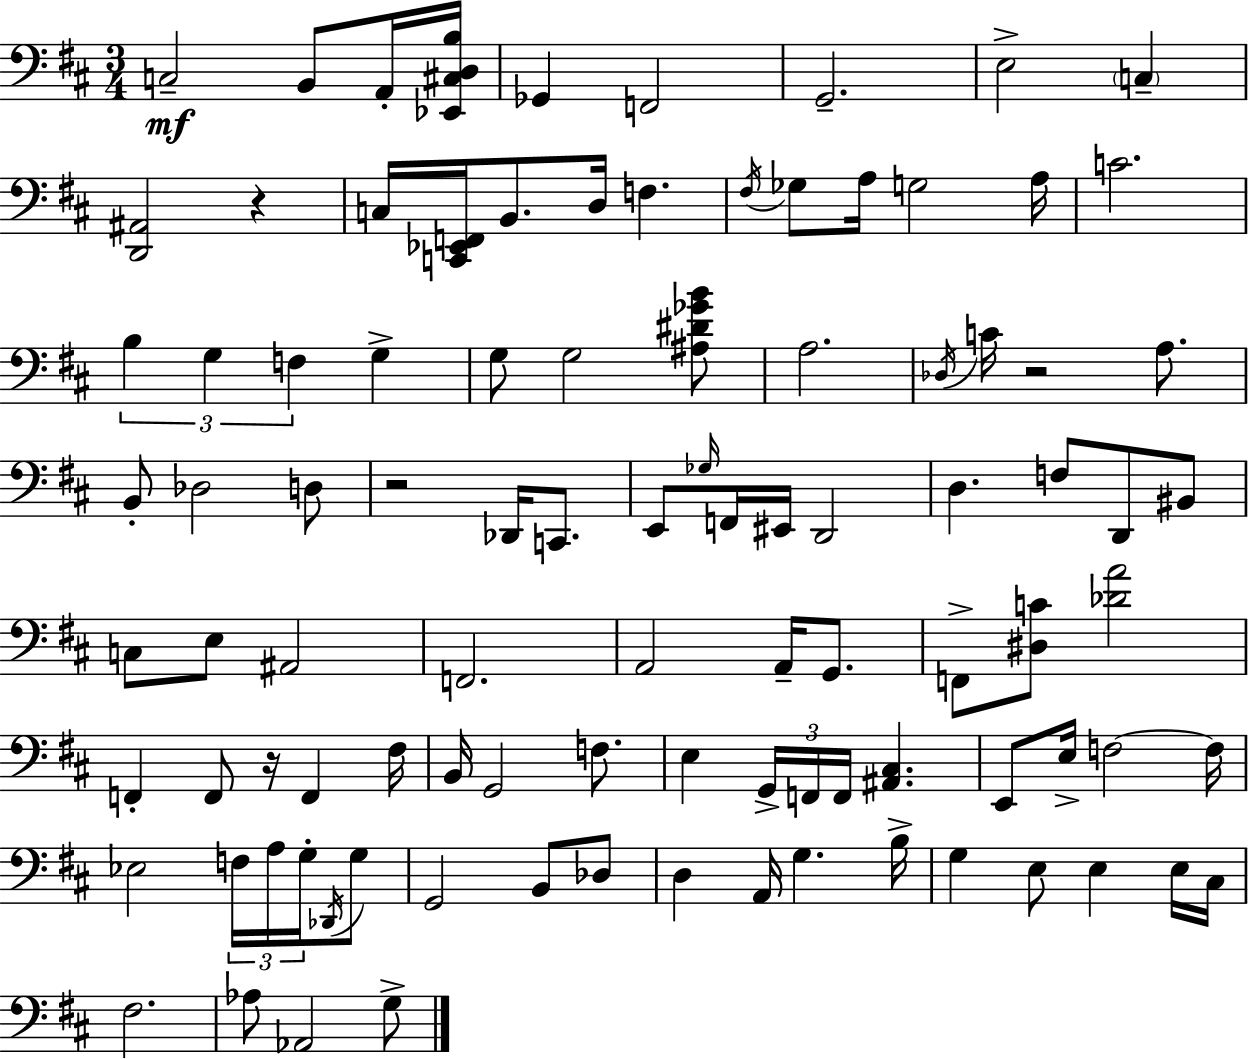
C3/h B2/e A2/s [Eb2,C#3,D3,B3]/s Gb2/q F2/h G2/h. E3/h C3/q [D2,A#2]/h R/q C3/s [C2,Eb2,F2]/s B2/e. D3/s F3/q. {F#3/s} Gb3/e A3/s G3/h A3/s C4/h. 3(B3/q G3/q F3/q) G3/q G3/e G3/h [A#3,D#4,Gb4,B4]/e A3/h. {Db3/s} C4/s R/h A3/e. B2/e Db3/h D3/e R/h Db2/s C2/e. E2/e {Gb3/s} F2/s E#2/s D2/h D3/q. F3/e D2/e B#2/e C3/e E3/e A#2/h F2/h. A2/h A2/s G2/e. F2/e [D#3,C4]/e [Db4,A4]/h F2/q F2/e R/s F2/q F#3/s B2/s G2/h F3/e. E3/q 3(G2/s F2/s F2/s) [A#2,C#3]/q. E2/e E3/s F3/h F3/s Eb3/h 3(F3/s A3/s G3/s) {Db2/s} G3/e G2/h B2/e Db3/e D3/q A2/s G3/q. B3/s G3/q E3/e E3/q E3/s C#3/s F#3/h. Ab3/e Ab2/h G3/e